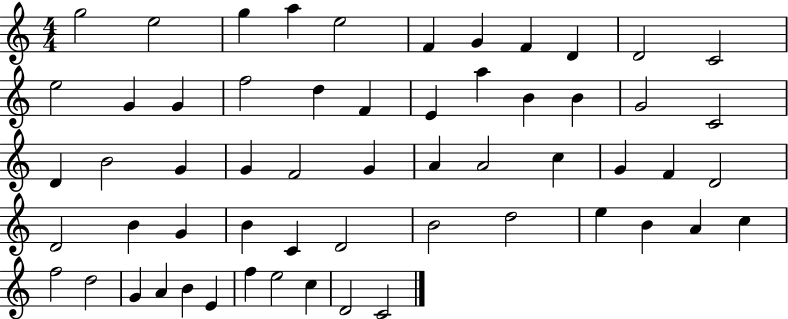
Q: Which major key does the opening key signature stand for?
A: C major